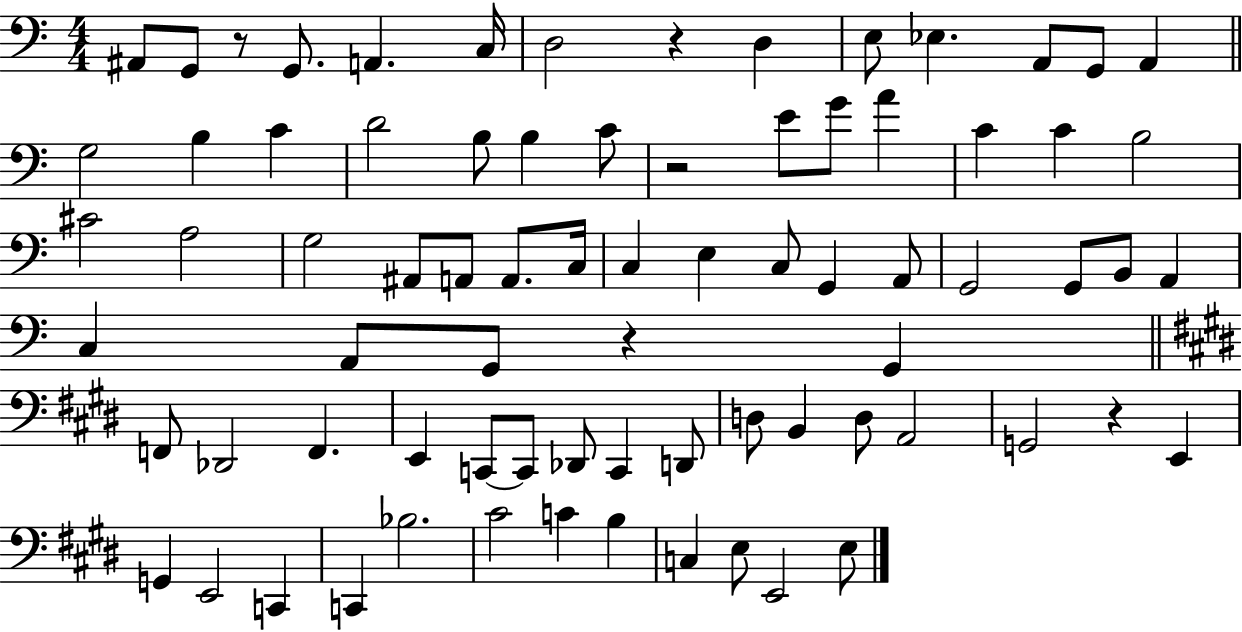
{
  \clef bass
  \numericTimeSignature
  \time 4/4
  \key c \major
  ais,8 g,8 r8 g,8. a,4. c16 | d2 r4 d4 | e8 ees4. a,8 g,8 a,4 | \bar "||" \break \key a \minor g2 b4 c'4 | d'2 b8 b4 c'8 | r2 e'8 g'8 a'4 | c'4 c'4 b2 | \break cis'2 a2 | g2 ais,8 a,8 a,8. c16 | c4 e4 c8 g,4 a,8 | g,2 g,8 b,8 a,4 | \break c4 a,8 g,8 r4 g,4 | \bar "||" \break \key e \major f,8 des,2 f,4. | e,4 c,8~ c,8 des,8 c,4 d,8 | d8 b,4 d8 a,2 | g,2 r4 e,4 | \break g,4 e,2 c,4 | c,4 bes2. | cis'2 c'4 b4 | c4 e8 e,2 e8 | \break \bar "|."
}